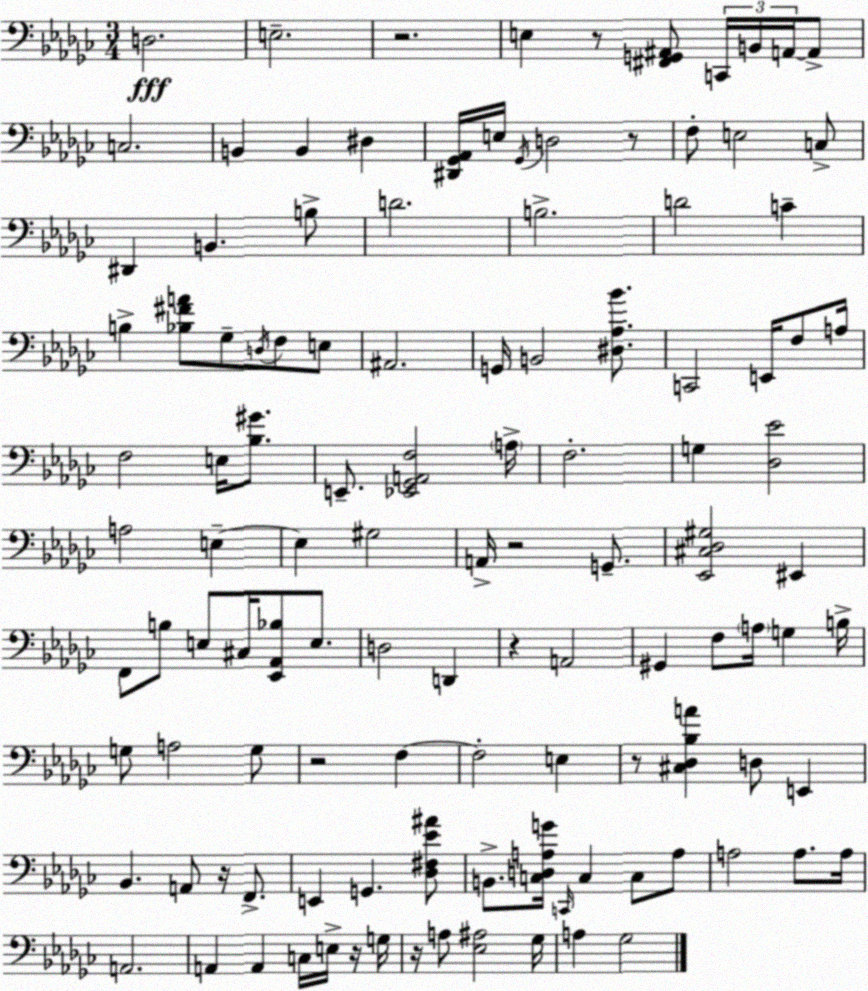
X:1
T:
M:3/4
L:1/8
K:Ebm clef=bass
!fff!=D,6 | !tenuto!=E,6 | z6 | =E,2 z [^F,,=G,,^A,,] (3=C,,/2 =B,,/2 =A,,/2- !accent!=A,, |
=C,6 | =B,,2 =B,,2 ^D,2 | [^D,,G,,A,,]/2 =E,/2 {/G,,/2} =D,4 z | .F, =E,4 !accent!=C, |
^D,,2 =B,,3 !accent!=B, | =D6 | !accent!=B,6 | =D4 !tenuto!=C2 |
!accent!=B,2 [_B,^F=A] !tenuto!G, {/=D,/2} =F, =E, | ^A,,6 | =G,,/2 =B,,4 [^D,A,_B]3/2 | =C,,4 =E,,/2 F, =A,/2 |
F,4 =E,/2 [B,^G]3/2 | !tenuto!=E,,3/2 [_E,,G,,=A,,F,]4 !accent!=A,/2 | .F,6 | =G,2 [D,E]4 |
=A,4 !tenuto!=E,2- | =E,2 ^G,4 | !accent!=A,,/2 z4 !tenuto!=G,,3/2 | [E,,^C,D,^G,]4 ^E,,2 |
F,, =B, =E, ^C,/2 [_E,,A,,_B,] =E,3/2 | =D,4 =D,,2 | z2 =A,,4 | ^G,,2 F, =A,/2 =G,2 !accent!=B,/2 |
=G, =A,4 =G, | z4 F,2- | .F,4 =E,2 | z [^C,D,B,=A]2 =D, =E,,2 |
B,,3 =A,, z/2 !accent!F,,3/2 | =E,,2 =G,,3 [D,^F,_E^A] | !accent!=B,,3/2 [=C,=D,=A,=G]/2 {=C,,/2} =C,2 =C, =A, | =A,4 =A,3/2 =A,/2 |
=A,,6 | =A,,2 =A,,2 =C,/2 !accent!=E,/2 z/2 =G,/2 | z/2 =A, [E,^A,]4 G,/2 | =A,2 G,4 |]